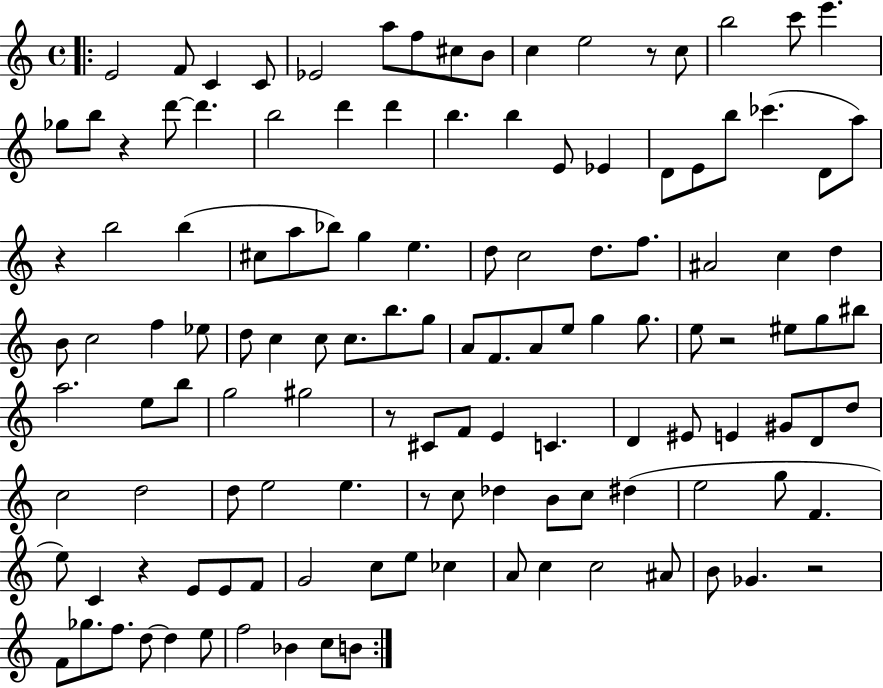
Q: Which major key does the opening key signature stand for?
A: C major